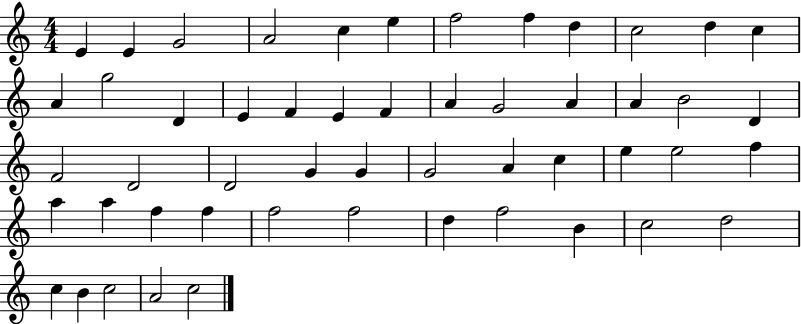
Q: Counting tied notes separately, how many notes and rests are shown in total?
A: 52